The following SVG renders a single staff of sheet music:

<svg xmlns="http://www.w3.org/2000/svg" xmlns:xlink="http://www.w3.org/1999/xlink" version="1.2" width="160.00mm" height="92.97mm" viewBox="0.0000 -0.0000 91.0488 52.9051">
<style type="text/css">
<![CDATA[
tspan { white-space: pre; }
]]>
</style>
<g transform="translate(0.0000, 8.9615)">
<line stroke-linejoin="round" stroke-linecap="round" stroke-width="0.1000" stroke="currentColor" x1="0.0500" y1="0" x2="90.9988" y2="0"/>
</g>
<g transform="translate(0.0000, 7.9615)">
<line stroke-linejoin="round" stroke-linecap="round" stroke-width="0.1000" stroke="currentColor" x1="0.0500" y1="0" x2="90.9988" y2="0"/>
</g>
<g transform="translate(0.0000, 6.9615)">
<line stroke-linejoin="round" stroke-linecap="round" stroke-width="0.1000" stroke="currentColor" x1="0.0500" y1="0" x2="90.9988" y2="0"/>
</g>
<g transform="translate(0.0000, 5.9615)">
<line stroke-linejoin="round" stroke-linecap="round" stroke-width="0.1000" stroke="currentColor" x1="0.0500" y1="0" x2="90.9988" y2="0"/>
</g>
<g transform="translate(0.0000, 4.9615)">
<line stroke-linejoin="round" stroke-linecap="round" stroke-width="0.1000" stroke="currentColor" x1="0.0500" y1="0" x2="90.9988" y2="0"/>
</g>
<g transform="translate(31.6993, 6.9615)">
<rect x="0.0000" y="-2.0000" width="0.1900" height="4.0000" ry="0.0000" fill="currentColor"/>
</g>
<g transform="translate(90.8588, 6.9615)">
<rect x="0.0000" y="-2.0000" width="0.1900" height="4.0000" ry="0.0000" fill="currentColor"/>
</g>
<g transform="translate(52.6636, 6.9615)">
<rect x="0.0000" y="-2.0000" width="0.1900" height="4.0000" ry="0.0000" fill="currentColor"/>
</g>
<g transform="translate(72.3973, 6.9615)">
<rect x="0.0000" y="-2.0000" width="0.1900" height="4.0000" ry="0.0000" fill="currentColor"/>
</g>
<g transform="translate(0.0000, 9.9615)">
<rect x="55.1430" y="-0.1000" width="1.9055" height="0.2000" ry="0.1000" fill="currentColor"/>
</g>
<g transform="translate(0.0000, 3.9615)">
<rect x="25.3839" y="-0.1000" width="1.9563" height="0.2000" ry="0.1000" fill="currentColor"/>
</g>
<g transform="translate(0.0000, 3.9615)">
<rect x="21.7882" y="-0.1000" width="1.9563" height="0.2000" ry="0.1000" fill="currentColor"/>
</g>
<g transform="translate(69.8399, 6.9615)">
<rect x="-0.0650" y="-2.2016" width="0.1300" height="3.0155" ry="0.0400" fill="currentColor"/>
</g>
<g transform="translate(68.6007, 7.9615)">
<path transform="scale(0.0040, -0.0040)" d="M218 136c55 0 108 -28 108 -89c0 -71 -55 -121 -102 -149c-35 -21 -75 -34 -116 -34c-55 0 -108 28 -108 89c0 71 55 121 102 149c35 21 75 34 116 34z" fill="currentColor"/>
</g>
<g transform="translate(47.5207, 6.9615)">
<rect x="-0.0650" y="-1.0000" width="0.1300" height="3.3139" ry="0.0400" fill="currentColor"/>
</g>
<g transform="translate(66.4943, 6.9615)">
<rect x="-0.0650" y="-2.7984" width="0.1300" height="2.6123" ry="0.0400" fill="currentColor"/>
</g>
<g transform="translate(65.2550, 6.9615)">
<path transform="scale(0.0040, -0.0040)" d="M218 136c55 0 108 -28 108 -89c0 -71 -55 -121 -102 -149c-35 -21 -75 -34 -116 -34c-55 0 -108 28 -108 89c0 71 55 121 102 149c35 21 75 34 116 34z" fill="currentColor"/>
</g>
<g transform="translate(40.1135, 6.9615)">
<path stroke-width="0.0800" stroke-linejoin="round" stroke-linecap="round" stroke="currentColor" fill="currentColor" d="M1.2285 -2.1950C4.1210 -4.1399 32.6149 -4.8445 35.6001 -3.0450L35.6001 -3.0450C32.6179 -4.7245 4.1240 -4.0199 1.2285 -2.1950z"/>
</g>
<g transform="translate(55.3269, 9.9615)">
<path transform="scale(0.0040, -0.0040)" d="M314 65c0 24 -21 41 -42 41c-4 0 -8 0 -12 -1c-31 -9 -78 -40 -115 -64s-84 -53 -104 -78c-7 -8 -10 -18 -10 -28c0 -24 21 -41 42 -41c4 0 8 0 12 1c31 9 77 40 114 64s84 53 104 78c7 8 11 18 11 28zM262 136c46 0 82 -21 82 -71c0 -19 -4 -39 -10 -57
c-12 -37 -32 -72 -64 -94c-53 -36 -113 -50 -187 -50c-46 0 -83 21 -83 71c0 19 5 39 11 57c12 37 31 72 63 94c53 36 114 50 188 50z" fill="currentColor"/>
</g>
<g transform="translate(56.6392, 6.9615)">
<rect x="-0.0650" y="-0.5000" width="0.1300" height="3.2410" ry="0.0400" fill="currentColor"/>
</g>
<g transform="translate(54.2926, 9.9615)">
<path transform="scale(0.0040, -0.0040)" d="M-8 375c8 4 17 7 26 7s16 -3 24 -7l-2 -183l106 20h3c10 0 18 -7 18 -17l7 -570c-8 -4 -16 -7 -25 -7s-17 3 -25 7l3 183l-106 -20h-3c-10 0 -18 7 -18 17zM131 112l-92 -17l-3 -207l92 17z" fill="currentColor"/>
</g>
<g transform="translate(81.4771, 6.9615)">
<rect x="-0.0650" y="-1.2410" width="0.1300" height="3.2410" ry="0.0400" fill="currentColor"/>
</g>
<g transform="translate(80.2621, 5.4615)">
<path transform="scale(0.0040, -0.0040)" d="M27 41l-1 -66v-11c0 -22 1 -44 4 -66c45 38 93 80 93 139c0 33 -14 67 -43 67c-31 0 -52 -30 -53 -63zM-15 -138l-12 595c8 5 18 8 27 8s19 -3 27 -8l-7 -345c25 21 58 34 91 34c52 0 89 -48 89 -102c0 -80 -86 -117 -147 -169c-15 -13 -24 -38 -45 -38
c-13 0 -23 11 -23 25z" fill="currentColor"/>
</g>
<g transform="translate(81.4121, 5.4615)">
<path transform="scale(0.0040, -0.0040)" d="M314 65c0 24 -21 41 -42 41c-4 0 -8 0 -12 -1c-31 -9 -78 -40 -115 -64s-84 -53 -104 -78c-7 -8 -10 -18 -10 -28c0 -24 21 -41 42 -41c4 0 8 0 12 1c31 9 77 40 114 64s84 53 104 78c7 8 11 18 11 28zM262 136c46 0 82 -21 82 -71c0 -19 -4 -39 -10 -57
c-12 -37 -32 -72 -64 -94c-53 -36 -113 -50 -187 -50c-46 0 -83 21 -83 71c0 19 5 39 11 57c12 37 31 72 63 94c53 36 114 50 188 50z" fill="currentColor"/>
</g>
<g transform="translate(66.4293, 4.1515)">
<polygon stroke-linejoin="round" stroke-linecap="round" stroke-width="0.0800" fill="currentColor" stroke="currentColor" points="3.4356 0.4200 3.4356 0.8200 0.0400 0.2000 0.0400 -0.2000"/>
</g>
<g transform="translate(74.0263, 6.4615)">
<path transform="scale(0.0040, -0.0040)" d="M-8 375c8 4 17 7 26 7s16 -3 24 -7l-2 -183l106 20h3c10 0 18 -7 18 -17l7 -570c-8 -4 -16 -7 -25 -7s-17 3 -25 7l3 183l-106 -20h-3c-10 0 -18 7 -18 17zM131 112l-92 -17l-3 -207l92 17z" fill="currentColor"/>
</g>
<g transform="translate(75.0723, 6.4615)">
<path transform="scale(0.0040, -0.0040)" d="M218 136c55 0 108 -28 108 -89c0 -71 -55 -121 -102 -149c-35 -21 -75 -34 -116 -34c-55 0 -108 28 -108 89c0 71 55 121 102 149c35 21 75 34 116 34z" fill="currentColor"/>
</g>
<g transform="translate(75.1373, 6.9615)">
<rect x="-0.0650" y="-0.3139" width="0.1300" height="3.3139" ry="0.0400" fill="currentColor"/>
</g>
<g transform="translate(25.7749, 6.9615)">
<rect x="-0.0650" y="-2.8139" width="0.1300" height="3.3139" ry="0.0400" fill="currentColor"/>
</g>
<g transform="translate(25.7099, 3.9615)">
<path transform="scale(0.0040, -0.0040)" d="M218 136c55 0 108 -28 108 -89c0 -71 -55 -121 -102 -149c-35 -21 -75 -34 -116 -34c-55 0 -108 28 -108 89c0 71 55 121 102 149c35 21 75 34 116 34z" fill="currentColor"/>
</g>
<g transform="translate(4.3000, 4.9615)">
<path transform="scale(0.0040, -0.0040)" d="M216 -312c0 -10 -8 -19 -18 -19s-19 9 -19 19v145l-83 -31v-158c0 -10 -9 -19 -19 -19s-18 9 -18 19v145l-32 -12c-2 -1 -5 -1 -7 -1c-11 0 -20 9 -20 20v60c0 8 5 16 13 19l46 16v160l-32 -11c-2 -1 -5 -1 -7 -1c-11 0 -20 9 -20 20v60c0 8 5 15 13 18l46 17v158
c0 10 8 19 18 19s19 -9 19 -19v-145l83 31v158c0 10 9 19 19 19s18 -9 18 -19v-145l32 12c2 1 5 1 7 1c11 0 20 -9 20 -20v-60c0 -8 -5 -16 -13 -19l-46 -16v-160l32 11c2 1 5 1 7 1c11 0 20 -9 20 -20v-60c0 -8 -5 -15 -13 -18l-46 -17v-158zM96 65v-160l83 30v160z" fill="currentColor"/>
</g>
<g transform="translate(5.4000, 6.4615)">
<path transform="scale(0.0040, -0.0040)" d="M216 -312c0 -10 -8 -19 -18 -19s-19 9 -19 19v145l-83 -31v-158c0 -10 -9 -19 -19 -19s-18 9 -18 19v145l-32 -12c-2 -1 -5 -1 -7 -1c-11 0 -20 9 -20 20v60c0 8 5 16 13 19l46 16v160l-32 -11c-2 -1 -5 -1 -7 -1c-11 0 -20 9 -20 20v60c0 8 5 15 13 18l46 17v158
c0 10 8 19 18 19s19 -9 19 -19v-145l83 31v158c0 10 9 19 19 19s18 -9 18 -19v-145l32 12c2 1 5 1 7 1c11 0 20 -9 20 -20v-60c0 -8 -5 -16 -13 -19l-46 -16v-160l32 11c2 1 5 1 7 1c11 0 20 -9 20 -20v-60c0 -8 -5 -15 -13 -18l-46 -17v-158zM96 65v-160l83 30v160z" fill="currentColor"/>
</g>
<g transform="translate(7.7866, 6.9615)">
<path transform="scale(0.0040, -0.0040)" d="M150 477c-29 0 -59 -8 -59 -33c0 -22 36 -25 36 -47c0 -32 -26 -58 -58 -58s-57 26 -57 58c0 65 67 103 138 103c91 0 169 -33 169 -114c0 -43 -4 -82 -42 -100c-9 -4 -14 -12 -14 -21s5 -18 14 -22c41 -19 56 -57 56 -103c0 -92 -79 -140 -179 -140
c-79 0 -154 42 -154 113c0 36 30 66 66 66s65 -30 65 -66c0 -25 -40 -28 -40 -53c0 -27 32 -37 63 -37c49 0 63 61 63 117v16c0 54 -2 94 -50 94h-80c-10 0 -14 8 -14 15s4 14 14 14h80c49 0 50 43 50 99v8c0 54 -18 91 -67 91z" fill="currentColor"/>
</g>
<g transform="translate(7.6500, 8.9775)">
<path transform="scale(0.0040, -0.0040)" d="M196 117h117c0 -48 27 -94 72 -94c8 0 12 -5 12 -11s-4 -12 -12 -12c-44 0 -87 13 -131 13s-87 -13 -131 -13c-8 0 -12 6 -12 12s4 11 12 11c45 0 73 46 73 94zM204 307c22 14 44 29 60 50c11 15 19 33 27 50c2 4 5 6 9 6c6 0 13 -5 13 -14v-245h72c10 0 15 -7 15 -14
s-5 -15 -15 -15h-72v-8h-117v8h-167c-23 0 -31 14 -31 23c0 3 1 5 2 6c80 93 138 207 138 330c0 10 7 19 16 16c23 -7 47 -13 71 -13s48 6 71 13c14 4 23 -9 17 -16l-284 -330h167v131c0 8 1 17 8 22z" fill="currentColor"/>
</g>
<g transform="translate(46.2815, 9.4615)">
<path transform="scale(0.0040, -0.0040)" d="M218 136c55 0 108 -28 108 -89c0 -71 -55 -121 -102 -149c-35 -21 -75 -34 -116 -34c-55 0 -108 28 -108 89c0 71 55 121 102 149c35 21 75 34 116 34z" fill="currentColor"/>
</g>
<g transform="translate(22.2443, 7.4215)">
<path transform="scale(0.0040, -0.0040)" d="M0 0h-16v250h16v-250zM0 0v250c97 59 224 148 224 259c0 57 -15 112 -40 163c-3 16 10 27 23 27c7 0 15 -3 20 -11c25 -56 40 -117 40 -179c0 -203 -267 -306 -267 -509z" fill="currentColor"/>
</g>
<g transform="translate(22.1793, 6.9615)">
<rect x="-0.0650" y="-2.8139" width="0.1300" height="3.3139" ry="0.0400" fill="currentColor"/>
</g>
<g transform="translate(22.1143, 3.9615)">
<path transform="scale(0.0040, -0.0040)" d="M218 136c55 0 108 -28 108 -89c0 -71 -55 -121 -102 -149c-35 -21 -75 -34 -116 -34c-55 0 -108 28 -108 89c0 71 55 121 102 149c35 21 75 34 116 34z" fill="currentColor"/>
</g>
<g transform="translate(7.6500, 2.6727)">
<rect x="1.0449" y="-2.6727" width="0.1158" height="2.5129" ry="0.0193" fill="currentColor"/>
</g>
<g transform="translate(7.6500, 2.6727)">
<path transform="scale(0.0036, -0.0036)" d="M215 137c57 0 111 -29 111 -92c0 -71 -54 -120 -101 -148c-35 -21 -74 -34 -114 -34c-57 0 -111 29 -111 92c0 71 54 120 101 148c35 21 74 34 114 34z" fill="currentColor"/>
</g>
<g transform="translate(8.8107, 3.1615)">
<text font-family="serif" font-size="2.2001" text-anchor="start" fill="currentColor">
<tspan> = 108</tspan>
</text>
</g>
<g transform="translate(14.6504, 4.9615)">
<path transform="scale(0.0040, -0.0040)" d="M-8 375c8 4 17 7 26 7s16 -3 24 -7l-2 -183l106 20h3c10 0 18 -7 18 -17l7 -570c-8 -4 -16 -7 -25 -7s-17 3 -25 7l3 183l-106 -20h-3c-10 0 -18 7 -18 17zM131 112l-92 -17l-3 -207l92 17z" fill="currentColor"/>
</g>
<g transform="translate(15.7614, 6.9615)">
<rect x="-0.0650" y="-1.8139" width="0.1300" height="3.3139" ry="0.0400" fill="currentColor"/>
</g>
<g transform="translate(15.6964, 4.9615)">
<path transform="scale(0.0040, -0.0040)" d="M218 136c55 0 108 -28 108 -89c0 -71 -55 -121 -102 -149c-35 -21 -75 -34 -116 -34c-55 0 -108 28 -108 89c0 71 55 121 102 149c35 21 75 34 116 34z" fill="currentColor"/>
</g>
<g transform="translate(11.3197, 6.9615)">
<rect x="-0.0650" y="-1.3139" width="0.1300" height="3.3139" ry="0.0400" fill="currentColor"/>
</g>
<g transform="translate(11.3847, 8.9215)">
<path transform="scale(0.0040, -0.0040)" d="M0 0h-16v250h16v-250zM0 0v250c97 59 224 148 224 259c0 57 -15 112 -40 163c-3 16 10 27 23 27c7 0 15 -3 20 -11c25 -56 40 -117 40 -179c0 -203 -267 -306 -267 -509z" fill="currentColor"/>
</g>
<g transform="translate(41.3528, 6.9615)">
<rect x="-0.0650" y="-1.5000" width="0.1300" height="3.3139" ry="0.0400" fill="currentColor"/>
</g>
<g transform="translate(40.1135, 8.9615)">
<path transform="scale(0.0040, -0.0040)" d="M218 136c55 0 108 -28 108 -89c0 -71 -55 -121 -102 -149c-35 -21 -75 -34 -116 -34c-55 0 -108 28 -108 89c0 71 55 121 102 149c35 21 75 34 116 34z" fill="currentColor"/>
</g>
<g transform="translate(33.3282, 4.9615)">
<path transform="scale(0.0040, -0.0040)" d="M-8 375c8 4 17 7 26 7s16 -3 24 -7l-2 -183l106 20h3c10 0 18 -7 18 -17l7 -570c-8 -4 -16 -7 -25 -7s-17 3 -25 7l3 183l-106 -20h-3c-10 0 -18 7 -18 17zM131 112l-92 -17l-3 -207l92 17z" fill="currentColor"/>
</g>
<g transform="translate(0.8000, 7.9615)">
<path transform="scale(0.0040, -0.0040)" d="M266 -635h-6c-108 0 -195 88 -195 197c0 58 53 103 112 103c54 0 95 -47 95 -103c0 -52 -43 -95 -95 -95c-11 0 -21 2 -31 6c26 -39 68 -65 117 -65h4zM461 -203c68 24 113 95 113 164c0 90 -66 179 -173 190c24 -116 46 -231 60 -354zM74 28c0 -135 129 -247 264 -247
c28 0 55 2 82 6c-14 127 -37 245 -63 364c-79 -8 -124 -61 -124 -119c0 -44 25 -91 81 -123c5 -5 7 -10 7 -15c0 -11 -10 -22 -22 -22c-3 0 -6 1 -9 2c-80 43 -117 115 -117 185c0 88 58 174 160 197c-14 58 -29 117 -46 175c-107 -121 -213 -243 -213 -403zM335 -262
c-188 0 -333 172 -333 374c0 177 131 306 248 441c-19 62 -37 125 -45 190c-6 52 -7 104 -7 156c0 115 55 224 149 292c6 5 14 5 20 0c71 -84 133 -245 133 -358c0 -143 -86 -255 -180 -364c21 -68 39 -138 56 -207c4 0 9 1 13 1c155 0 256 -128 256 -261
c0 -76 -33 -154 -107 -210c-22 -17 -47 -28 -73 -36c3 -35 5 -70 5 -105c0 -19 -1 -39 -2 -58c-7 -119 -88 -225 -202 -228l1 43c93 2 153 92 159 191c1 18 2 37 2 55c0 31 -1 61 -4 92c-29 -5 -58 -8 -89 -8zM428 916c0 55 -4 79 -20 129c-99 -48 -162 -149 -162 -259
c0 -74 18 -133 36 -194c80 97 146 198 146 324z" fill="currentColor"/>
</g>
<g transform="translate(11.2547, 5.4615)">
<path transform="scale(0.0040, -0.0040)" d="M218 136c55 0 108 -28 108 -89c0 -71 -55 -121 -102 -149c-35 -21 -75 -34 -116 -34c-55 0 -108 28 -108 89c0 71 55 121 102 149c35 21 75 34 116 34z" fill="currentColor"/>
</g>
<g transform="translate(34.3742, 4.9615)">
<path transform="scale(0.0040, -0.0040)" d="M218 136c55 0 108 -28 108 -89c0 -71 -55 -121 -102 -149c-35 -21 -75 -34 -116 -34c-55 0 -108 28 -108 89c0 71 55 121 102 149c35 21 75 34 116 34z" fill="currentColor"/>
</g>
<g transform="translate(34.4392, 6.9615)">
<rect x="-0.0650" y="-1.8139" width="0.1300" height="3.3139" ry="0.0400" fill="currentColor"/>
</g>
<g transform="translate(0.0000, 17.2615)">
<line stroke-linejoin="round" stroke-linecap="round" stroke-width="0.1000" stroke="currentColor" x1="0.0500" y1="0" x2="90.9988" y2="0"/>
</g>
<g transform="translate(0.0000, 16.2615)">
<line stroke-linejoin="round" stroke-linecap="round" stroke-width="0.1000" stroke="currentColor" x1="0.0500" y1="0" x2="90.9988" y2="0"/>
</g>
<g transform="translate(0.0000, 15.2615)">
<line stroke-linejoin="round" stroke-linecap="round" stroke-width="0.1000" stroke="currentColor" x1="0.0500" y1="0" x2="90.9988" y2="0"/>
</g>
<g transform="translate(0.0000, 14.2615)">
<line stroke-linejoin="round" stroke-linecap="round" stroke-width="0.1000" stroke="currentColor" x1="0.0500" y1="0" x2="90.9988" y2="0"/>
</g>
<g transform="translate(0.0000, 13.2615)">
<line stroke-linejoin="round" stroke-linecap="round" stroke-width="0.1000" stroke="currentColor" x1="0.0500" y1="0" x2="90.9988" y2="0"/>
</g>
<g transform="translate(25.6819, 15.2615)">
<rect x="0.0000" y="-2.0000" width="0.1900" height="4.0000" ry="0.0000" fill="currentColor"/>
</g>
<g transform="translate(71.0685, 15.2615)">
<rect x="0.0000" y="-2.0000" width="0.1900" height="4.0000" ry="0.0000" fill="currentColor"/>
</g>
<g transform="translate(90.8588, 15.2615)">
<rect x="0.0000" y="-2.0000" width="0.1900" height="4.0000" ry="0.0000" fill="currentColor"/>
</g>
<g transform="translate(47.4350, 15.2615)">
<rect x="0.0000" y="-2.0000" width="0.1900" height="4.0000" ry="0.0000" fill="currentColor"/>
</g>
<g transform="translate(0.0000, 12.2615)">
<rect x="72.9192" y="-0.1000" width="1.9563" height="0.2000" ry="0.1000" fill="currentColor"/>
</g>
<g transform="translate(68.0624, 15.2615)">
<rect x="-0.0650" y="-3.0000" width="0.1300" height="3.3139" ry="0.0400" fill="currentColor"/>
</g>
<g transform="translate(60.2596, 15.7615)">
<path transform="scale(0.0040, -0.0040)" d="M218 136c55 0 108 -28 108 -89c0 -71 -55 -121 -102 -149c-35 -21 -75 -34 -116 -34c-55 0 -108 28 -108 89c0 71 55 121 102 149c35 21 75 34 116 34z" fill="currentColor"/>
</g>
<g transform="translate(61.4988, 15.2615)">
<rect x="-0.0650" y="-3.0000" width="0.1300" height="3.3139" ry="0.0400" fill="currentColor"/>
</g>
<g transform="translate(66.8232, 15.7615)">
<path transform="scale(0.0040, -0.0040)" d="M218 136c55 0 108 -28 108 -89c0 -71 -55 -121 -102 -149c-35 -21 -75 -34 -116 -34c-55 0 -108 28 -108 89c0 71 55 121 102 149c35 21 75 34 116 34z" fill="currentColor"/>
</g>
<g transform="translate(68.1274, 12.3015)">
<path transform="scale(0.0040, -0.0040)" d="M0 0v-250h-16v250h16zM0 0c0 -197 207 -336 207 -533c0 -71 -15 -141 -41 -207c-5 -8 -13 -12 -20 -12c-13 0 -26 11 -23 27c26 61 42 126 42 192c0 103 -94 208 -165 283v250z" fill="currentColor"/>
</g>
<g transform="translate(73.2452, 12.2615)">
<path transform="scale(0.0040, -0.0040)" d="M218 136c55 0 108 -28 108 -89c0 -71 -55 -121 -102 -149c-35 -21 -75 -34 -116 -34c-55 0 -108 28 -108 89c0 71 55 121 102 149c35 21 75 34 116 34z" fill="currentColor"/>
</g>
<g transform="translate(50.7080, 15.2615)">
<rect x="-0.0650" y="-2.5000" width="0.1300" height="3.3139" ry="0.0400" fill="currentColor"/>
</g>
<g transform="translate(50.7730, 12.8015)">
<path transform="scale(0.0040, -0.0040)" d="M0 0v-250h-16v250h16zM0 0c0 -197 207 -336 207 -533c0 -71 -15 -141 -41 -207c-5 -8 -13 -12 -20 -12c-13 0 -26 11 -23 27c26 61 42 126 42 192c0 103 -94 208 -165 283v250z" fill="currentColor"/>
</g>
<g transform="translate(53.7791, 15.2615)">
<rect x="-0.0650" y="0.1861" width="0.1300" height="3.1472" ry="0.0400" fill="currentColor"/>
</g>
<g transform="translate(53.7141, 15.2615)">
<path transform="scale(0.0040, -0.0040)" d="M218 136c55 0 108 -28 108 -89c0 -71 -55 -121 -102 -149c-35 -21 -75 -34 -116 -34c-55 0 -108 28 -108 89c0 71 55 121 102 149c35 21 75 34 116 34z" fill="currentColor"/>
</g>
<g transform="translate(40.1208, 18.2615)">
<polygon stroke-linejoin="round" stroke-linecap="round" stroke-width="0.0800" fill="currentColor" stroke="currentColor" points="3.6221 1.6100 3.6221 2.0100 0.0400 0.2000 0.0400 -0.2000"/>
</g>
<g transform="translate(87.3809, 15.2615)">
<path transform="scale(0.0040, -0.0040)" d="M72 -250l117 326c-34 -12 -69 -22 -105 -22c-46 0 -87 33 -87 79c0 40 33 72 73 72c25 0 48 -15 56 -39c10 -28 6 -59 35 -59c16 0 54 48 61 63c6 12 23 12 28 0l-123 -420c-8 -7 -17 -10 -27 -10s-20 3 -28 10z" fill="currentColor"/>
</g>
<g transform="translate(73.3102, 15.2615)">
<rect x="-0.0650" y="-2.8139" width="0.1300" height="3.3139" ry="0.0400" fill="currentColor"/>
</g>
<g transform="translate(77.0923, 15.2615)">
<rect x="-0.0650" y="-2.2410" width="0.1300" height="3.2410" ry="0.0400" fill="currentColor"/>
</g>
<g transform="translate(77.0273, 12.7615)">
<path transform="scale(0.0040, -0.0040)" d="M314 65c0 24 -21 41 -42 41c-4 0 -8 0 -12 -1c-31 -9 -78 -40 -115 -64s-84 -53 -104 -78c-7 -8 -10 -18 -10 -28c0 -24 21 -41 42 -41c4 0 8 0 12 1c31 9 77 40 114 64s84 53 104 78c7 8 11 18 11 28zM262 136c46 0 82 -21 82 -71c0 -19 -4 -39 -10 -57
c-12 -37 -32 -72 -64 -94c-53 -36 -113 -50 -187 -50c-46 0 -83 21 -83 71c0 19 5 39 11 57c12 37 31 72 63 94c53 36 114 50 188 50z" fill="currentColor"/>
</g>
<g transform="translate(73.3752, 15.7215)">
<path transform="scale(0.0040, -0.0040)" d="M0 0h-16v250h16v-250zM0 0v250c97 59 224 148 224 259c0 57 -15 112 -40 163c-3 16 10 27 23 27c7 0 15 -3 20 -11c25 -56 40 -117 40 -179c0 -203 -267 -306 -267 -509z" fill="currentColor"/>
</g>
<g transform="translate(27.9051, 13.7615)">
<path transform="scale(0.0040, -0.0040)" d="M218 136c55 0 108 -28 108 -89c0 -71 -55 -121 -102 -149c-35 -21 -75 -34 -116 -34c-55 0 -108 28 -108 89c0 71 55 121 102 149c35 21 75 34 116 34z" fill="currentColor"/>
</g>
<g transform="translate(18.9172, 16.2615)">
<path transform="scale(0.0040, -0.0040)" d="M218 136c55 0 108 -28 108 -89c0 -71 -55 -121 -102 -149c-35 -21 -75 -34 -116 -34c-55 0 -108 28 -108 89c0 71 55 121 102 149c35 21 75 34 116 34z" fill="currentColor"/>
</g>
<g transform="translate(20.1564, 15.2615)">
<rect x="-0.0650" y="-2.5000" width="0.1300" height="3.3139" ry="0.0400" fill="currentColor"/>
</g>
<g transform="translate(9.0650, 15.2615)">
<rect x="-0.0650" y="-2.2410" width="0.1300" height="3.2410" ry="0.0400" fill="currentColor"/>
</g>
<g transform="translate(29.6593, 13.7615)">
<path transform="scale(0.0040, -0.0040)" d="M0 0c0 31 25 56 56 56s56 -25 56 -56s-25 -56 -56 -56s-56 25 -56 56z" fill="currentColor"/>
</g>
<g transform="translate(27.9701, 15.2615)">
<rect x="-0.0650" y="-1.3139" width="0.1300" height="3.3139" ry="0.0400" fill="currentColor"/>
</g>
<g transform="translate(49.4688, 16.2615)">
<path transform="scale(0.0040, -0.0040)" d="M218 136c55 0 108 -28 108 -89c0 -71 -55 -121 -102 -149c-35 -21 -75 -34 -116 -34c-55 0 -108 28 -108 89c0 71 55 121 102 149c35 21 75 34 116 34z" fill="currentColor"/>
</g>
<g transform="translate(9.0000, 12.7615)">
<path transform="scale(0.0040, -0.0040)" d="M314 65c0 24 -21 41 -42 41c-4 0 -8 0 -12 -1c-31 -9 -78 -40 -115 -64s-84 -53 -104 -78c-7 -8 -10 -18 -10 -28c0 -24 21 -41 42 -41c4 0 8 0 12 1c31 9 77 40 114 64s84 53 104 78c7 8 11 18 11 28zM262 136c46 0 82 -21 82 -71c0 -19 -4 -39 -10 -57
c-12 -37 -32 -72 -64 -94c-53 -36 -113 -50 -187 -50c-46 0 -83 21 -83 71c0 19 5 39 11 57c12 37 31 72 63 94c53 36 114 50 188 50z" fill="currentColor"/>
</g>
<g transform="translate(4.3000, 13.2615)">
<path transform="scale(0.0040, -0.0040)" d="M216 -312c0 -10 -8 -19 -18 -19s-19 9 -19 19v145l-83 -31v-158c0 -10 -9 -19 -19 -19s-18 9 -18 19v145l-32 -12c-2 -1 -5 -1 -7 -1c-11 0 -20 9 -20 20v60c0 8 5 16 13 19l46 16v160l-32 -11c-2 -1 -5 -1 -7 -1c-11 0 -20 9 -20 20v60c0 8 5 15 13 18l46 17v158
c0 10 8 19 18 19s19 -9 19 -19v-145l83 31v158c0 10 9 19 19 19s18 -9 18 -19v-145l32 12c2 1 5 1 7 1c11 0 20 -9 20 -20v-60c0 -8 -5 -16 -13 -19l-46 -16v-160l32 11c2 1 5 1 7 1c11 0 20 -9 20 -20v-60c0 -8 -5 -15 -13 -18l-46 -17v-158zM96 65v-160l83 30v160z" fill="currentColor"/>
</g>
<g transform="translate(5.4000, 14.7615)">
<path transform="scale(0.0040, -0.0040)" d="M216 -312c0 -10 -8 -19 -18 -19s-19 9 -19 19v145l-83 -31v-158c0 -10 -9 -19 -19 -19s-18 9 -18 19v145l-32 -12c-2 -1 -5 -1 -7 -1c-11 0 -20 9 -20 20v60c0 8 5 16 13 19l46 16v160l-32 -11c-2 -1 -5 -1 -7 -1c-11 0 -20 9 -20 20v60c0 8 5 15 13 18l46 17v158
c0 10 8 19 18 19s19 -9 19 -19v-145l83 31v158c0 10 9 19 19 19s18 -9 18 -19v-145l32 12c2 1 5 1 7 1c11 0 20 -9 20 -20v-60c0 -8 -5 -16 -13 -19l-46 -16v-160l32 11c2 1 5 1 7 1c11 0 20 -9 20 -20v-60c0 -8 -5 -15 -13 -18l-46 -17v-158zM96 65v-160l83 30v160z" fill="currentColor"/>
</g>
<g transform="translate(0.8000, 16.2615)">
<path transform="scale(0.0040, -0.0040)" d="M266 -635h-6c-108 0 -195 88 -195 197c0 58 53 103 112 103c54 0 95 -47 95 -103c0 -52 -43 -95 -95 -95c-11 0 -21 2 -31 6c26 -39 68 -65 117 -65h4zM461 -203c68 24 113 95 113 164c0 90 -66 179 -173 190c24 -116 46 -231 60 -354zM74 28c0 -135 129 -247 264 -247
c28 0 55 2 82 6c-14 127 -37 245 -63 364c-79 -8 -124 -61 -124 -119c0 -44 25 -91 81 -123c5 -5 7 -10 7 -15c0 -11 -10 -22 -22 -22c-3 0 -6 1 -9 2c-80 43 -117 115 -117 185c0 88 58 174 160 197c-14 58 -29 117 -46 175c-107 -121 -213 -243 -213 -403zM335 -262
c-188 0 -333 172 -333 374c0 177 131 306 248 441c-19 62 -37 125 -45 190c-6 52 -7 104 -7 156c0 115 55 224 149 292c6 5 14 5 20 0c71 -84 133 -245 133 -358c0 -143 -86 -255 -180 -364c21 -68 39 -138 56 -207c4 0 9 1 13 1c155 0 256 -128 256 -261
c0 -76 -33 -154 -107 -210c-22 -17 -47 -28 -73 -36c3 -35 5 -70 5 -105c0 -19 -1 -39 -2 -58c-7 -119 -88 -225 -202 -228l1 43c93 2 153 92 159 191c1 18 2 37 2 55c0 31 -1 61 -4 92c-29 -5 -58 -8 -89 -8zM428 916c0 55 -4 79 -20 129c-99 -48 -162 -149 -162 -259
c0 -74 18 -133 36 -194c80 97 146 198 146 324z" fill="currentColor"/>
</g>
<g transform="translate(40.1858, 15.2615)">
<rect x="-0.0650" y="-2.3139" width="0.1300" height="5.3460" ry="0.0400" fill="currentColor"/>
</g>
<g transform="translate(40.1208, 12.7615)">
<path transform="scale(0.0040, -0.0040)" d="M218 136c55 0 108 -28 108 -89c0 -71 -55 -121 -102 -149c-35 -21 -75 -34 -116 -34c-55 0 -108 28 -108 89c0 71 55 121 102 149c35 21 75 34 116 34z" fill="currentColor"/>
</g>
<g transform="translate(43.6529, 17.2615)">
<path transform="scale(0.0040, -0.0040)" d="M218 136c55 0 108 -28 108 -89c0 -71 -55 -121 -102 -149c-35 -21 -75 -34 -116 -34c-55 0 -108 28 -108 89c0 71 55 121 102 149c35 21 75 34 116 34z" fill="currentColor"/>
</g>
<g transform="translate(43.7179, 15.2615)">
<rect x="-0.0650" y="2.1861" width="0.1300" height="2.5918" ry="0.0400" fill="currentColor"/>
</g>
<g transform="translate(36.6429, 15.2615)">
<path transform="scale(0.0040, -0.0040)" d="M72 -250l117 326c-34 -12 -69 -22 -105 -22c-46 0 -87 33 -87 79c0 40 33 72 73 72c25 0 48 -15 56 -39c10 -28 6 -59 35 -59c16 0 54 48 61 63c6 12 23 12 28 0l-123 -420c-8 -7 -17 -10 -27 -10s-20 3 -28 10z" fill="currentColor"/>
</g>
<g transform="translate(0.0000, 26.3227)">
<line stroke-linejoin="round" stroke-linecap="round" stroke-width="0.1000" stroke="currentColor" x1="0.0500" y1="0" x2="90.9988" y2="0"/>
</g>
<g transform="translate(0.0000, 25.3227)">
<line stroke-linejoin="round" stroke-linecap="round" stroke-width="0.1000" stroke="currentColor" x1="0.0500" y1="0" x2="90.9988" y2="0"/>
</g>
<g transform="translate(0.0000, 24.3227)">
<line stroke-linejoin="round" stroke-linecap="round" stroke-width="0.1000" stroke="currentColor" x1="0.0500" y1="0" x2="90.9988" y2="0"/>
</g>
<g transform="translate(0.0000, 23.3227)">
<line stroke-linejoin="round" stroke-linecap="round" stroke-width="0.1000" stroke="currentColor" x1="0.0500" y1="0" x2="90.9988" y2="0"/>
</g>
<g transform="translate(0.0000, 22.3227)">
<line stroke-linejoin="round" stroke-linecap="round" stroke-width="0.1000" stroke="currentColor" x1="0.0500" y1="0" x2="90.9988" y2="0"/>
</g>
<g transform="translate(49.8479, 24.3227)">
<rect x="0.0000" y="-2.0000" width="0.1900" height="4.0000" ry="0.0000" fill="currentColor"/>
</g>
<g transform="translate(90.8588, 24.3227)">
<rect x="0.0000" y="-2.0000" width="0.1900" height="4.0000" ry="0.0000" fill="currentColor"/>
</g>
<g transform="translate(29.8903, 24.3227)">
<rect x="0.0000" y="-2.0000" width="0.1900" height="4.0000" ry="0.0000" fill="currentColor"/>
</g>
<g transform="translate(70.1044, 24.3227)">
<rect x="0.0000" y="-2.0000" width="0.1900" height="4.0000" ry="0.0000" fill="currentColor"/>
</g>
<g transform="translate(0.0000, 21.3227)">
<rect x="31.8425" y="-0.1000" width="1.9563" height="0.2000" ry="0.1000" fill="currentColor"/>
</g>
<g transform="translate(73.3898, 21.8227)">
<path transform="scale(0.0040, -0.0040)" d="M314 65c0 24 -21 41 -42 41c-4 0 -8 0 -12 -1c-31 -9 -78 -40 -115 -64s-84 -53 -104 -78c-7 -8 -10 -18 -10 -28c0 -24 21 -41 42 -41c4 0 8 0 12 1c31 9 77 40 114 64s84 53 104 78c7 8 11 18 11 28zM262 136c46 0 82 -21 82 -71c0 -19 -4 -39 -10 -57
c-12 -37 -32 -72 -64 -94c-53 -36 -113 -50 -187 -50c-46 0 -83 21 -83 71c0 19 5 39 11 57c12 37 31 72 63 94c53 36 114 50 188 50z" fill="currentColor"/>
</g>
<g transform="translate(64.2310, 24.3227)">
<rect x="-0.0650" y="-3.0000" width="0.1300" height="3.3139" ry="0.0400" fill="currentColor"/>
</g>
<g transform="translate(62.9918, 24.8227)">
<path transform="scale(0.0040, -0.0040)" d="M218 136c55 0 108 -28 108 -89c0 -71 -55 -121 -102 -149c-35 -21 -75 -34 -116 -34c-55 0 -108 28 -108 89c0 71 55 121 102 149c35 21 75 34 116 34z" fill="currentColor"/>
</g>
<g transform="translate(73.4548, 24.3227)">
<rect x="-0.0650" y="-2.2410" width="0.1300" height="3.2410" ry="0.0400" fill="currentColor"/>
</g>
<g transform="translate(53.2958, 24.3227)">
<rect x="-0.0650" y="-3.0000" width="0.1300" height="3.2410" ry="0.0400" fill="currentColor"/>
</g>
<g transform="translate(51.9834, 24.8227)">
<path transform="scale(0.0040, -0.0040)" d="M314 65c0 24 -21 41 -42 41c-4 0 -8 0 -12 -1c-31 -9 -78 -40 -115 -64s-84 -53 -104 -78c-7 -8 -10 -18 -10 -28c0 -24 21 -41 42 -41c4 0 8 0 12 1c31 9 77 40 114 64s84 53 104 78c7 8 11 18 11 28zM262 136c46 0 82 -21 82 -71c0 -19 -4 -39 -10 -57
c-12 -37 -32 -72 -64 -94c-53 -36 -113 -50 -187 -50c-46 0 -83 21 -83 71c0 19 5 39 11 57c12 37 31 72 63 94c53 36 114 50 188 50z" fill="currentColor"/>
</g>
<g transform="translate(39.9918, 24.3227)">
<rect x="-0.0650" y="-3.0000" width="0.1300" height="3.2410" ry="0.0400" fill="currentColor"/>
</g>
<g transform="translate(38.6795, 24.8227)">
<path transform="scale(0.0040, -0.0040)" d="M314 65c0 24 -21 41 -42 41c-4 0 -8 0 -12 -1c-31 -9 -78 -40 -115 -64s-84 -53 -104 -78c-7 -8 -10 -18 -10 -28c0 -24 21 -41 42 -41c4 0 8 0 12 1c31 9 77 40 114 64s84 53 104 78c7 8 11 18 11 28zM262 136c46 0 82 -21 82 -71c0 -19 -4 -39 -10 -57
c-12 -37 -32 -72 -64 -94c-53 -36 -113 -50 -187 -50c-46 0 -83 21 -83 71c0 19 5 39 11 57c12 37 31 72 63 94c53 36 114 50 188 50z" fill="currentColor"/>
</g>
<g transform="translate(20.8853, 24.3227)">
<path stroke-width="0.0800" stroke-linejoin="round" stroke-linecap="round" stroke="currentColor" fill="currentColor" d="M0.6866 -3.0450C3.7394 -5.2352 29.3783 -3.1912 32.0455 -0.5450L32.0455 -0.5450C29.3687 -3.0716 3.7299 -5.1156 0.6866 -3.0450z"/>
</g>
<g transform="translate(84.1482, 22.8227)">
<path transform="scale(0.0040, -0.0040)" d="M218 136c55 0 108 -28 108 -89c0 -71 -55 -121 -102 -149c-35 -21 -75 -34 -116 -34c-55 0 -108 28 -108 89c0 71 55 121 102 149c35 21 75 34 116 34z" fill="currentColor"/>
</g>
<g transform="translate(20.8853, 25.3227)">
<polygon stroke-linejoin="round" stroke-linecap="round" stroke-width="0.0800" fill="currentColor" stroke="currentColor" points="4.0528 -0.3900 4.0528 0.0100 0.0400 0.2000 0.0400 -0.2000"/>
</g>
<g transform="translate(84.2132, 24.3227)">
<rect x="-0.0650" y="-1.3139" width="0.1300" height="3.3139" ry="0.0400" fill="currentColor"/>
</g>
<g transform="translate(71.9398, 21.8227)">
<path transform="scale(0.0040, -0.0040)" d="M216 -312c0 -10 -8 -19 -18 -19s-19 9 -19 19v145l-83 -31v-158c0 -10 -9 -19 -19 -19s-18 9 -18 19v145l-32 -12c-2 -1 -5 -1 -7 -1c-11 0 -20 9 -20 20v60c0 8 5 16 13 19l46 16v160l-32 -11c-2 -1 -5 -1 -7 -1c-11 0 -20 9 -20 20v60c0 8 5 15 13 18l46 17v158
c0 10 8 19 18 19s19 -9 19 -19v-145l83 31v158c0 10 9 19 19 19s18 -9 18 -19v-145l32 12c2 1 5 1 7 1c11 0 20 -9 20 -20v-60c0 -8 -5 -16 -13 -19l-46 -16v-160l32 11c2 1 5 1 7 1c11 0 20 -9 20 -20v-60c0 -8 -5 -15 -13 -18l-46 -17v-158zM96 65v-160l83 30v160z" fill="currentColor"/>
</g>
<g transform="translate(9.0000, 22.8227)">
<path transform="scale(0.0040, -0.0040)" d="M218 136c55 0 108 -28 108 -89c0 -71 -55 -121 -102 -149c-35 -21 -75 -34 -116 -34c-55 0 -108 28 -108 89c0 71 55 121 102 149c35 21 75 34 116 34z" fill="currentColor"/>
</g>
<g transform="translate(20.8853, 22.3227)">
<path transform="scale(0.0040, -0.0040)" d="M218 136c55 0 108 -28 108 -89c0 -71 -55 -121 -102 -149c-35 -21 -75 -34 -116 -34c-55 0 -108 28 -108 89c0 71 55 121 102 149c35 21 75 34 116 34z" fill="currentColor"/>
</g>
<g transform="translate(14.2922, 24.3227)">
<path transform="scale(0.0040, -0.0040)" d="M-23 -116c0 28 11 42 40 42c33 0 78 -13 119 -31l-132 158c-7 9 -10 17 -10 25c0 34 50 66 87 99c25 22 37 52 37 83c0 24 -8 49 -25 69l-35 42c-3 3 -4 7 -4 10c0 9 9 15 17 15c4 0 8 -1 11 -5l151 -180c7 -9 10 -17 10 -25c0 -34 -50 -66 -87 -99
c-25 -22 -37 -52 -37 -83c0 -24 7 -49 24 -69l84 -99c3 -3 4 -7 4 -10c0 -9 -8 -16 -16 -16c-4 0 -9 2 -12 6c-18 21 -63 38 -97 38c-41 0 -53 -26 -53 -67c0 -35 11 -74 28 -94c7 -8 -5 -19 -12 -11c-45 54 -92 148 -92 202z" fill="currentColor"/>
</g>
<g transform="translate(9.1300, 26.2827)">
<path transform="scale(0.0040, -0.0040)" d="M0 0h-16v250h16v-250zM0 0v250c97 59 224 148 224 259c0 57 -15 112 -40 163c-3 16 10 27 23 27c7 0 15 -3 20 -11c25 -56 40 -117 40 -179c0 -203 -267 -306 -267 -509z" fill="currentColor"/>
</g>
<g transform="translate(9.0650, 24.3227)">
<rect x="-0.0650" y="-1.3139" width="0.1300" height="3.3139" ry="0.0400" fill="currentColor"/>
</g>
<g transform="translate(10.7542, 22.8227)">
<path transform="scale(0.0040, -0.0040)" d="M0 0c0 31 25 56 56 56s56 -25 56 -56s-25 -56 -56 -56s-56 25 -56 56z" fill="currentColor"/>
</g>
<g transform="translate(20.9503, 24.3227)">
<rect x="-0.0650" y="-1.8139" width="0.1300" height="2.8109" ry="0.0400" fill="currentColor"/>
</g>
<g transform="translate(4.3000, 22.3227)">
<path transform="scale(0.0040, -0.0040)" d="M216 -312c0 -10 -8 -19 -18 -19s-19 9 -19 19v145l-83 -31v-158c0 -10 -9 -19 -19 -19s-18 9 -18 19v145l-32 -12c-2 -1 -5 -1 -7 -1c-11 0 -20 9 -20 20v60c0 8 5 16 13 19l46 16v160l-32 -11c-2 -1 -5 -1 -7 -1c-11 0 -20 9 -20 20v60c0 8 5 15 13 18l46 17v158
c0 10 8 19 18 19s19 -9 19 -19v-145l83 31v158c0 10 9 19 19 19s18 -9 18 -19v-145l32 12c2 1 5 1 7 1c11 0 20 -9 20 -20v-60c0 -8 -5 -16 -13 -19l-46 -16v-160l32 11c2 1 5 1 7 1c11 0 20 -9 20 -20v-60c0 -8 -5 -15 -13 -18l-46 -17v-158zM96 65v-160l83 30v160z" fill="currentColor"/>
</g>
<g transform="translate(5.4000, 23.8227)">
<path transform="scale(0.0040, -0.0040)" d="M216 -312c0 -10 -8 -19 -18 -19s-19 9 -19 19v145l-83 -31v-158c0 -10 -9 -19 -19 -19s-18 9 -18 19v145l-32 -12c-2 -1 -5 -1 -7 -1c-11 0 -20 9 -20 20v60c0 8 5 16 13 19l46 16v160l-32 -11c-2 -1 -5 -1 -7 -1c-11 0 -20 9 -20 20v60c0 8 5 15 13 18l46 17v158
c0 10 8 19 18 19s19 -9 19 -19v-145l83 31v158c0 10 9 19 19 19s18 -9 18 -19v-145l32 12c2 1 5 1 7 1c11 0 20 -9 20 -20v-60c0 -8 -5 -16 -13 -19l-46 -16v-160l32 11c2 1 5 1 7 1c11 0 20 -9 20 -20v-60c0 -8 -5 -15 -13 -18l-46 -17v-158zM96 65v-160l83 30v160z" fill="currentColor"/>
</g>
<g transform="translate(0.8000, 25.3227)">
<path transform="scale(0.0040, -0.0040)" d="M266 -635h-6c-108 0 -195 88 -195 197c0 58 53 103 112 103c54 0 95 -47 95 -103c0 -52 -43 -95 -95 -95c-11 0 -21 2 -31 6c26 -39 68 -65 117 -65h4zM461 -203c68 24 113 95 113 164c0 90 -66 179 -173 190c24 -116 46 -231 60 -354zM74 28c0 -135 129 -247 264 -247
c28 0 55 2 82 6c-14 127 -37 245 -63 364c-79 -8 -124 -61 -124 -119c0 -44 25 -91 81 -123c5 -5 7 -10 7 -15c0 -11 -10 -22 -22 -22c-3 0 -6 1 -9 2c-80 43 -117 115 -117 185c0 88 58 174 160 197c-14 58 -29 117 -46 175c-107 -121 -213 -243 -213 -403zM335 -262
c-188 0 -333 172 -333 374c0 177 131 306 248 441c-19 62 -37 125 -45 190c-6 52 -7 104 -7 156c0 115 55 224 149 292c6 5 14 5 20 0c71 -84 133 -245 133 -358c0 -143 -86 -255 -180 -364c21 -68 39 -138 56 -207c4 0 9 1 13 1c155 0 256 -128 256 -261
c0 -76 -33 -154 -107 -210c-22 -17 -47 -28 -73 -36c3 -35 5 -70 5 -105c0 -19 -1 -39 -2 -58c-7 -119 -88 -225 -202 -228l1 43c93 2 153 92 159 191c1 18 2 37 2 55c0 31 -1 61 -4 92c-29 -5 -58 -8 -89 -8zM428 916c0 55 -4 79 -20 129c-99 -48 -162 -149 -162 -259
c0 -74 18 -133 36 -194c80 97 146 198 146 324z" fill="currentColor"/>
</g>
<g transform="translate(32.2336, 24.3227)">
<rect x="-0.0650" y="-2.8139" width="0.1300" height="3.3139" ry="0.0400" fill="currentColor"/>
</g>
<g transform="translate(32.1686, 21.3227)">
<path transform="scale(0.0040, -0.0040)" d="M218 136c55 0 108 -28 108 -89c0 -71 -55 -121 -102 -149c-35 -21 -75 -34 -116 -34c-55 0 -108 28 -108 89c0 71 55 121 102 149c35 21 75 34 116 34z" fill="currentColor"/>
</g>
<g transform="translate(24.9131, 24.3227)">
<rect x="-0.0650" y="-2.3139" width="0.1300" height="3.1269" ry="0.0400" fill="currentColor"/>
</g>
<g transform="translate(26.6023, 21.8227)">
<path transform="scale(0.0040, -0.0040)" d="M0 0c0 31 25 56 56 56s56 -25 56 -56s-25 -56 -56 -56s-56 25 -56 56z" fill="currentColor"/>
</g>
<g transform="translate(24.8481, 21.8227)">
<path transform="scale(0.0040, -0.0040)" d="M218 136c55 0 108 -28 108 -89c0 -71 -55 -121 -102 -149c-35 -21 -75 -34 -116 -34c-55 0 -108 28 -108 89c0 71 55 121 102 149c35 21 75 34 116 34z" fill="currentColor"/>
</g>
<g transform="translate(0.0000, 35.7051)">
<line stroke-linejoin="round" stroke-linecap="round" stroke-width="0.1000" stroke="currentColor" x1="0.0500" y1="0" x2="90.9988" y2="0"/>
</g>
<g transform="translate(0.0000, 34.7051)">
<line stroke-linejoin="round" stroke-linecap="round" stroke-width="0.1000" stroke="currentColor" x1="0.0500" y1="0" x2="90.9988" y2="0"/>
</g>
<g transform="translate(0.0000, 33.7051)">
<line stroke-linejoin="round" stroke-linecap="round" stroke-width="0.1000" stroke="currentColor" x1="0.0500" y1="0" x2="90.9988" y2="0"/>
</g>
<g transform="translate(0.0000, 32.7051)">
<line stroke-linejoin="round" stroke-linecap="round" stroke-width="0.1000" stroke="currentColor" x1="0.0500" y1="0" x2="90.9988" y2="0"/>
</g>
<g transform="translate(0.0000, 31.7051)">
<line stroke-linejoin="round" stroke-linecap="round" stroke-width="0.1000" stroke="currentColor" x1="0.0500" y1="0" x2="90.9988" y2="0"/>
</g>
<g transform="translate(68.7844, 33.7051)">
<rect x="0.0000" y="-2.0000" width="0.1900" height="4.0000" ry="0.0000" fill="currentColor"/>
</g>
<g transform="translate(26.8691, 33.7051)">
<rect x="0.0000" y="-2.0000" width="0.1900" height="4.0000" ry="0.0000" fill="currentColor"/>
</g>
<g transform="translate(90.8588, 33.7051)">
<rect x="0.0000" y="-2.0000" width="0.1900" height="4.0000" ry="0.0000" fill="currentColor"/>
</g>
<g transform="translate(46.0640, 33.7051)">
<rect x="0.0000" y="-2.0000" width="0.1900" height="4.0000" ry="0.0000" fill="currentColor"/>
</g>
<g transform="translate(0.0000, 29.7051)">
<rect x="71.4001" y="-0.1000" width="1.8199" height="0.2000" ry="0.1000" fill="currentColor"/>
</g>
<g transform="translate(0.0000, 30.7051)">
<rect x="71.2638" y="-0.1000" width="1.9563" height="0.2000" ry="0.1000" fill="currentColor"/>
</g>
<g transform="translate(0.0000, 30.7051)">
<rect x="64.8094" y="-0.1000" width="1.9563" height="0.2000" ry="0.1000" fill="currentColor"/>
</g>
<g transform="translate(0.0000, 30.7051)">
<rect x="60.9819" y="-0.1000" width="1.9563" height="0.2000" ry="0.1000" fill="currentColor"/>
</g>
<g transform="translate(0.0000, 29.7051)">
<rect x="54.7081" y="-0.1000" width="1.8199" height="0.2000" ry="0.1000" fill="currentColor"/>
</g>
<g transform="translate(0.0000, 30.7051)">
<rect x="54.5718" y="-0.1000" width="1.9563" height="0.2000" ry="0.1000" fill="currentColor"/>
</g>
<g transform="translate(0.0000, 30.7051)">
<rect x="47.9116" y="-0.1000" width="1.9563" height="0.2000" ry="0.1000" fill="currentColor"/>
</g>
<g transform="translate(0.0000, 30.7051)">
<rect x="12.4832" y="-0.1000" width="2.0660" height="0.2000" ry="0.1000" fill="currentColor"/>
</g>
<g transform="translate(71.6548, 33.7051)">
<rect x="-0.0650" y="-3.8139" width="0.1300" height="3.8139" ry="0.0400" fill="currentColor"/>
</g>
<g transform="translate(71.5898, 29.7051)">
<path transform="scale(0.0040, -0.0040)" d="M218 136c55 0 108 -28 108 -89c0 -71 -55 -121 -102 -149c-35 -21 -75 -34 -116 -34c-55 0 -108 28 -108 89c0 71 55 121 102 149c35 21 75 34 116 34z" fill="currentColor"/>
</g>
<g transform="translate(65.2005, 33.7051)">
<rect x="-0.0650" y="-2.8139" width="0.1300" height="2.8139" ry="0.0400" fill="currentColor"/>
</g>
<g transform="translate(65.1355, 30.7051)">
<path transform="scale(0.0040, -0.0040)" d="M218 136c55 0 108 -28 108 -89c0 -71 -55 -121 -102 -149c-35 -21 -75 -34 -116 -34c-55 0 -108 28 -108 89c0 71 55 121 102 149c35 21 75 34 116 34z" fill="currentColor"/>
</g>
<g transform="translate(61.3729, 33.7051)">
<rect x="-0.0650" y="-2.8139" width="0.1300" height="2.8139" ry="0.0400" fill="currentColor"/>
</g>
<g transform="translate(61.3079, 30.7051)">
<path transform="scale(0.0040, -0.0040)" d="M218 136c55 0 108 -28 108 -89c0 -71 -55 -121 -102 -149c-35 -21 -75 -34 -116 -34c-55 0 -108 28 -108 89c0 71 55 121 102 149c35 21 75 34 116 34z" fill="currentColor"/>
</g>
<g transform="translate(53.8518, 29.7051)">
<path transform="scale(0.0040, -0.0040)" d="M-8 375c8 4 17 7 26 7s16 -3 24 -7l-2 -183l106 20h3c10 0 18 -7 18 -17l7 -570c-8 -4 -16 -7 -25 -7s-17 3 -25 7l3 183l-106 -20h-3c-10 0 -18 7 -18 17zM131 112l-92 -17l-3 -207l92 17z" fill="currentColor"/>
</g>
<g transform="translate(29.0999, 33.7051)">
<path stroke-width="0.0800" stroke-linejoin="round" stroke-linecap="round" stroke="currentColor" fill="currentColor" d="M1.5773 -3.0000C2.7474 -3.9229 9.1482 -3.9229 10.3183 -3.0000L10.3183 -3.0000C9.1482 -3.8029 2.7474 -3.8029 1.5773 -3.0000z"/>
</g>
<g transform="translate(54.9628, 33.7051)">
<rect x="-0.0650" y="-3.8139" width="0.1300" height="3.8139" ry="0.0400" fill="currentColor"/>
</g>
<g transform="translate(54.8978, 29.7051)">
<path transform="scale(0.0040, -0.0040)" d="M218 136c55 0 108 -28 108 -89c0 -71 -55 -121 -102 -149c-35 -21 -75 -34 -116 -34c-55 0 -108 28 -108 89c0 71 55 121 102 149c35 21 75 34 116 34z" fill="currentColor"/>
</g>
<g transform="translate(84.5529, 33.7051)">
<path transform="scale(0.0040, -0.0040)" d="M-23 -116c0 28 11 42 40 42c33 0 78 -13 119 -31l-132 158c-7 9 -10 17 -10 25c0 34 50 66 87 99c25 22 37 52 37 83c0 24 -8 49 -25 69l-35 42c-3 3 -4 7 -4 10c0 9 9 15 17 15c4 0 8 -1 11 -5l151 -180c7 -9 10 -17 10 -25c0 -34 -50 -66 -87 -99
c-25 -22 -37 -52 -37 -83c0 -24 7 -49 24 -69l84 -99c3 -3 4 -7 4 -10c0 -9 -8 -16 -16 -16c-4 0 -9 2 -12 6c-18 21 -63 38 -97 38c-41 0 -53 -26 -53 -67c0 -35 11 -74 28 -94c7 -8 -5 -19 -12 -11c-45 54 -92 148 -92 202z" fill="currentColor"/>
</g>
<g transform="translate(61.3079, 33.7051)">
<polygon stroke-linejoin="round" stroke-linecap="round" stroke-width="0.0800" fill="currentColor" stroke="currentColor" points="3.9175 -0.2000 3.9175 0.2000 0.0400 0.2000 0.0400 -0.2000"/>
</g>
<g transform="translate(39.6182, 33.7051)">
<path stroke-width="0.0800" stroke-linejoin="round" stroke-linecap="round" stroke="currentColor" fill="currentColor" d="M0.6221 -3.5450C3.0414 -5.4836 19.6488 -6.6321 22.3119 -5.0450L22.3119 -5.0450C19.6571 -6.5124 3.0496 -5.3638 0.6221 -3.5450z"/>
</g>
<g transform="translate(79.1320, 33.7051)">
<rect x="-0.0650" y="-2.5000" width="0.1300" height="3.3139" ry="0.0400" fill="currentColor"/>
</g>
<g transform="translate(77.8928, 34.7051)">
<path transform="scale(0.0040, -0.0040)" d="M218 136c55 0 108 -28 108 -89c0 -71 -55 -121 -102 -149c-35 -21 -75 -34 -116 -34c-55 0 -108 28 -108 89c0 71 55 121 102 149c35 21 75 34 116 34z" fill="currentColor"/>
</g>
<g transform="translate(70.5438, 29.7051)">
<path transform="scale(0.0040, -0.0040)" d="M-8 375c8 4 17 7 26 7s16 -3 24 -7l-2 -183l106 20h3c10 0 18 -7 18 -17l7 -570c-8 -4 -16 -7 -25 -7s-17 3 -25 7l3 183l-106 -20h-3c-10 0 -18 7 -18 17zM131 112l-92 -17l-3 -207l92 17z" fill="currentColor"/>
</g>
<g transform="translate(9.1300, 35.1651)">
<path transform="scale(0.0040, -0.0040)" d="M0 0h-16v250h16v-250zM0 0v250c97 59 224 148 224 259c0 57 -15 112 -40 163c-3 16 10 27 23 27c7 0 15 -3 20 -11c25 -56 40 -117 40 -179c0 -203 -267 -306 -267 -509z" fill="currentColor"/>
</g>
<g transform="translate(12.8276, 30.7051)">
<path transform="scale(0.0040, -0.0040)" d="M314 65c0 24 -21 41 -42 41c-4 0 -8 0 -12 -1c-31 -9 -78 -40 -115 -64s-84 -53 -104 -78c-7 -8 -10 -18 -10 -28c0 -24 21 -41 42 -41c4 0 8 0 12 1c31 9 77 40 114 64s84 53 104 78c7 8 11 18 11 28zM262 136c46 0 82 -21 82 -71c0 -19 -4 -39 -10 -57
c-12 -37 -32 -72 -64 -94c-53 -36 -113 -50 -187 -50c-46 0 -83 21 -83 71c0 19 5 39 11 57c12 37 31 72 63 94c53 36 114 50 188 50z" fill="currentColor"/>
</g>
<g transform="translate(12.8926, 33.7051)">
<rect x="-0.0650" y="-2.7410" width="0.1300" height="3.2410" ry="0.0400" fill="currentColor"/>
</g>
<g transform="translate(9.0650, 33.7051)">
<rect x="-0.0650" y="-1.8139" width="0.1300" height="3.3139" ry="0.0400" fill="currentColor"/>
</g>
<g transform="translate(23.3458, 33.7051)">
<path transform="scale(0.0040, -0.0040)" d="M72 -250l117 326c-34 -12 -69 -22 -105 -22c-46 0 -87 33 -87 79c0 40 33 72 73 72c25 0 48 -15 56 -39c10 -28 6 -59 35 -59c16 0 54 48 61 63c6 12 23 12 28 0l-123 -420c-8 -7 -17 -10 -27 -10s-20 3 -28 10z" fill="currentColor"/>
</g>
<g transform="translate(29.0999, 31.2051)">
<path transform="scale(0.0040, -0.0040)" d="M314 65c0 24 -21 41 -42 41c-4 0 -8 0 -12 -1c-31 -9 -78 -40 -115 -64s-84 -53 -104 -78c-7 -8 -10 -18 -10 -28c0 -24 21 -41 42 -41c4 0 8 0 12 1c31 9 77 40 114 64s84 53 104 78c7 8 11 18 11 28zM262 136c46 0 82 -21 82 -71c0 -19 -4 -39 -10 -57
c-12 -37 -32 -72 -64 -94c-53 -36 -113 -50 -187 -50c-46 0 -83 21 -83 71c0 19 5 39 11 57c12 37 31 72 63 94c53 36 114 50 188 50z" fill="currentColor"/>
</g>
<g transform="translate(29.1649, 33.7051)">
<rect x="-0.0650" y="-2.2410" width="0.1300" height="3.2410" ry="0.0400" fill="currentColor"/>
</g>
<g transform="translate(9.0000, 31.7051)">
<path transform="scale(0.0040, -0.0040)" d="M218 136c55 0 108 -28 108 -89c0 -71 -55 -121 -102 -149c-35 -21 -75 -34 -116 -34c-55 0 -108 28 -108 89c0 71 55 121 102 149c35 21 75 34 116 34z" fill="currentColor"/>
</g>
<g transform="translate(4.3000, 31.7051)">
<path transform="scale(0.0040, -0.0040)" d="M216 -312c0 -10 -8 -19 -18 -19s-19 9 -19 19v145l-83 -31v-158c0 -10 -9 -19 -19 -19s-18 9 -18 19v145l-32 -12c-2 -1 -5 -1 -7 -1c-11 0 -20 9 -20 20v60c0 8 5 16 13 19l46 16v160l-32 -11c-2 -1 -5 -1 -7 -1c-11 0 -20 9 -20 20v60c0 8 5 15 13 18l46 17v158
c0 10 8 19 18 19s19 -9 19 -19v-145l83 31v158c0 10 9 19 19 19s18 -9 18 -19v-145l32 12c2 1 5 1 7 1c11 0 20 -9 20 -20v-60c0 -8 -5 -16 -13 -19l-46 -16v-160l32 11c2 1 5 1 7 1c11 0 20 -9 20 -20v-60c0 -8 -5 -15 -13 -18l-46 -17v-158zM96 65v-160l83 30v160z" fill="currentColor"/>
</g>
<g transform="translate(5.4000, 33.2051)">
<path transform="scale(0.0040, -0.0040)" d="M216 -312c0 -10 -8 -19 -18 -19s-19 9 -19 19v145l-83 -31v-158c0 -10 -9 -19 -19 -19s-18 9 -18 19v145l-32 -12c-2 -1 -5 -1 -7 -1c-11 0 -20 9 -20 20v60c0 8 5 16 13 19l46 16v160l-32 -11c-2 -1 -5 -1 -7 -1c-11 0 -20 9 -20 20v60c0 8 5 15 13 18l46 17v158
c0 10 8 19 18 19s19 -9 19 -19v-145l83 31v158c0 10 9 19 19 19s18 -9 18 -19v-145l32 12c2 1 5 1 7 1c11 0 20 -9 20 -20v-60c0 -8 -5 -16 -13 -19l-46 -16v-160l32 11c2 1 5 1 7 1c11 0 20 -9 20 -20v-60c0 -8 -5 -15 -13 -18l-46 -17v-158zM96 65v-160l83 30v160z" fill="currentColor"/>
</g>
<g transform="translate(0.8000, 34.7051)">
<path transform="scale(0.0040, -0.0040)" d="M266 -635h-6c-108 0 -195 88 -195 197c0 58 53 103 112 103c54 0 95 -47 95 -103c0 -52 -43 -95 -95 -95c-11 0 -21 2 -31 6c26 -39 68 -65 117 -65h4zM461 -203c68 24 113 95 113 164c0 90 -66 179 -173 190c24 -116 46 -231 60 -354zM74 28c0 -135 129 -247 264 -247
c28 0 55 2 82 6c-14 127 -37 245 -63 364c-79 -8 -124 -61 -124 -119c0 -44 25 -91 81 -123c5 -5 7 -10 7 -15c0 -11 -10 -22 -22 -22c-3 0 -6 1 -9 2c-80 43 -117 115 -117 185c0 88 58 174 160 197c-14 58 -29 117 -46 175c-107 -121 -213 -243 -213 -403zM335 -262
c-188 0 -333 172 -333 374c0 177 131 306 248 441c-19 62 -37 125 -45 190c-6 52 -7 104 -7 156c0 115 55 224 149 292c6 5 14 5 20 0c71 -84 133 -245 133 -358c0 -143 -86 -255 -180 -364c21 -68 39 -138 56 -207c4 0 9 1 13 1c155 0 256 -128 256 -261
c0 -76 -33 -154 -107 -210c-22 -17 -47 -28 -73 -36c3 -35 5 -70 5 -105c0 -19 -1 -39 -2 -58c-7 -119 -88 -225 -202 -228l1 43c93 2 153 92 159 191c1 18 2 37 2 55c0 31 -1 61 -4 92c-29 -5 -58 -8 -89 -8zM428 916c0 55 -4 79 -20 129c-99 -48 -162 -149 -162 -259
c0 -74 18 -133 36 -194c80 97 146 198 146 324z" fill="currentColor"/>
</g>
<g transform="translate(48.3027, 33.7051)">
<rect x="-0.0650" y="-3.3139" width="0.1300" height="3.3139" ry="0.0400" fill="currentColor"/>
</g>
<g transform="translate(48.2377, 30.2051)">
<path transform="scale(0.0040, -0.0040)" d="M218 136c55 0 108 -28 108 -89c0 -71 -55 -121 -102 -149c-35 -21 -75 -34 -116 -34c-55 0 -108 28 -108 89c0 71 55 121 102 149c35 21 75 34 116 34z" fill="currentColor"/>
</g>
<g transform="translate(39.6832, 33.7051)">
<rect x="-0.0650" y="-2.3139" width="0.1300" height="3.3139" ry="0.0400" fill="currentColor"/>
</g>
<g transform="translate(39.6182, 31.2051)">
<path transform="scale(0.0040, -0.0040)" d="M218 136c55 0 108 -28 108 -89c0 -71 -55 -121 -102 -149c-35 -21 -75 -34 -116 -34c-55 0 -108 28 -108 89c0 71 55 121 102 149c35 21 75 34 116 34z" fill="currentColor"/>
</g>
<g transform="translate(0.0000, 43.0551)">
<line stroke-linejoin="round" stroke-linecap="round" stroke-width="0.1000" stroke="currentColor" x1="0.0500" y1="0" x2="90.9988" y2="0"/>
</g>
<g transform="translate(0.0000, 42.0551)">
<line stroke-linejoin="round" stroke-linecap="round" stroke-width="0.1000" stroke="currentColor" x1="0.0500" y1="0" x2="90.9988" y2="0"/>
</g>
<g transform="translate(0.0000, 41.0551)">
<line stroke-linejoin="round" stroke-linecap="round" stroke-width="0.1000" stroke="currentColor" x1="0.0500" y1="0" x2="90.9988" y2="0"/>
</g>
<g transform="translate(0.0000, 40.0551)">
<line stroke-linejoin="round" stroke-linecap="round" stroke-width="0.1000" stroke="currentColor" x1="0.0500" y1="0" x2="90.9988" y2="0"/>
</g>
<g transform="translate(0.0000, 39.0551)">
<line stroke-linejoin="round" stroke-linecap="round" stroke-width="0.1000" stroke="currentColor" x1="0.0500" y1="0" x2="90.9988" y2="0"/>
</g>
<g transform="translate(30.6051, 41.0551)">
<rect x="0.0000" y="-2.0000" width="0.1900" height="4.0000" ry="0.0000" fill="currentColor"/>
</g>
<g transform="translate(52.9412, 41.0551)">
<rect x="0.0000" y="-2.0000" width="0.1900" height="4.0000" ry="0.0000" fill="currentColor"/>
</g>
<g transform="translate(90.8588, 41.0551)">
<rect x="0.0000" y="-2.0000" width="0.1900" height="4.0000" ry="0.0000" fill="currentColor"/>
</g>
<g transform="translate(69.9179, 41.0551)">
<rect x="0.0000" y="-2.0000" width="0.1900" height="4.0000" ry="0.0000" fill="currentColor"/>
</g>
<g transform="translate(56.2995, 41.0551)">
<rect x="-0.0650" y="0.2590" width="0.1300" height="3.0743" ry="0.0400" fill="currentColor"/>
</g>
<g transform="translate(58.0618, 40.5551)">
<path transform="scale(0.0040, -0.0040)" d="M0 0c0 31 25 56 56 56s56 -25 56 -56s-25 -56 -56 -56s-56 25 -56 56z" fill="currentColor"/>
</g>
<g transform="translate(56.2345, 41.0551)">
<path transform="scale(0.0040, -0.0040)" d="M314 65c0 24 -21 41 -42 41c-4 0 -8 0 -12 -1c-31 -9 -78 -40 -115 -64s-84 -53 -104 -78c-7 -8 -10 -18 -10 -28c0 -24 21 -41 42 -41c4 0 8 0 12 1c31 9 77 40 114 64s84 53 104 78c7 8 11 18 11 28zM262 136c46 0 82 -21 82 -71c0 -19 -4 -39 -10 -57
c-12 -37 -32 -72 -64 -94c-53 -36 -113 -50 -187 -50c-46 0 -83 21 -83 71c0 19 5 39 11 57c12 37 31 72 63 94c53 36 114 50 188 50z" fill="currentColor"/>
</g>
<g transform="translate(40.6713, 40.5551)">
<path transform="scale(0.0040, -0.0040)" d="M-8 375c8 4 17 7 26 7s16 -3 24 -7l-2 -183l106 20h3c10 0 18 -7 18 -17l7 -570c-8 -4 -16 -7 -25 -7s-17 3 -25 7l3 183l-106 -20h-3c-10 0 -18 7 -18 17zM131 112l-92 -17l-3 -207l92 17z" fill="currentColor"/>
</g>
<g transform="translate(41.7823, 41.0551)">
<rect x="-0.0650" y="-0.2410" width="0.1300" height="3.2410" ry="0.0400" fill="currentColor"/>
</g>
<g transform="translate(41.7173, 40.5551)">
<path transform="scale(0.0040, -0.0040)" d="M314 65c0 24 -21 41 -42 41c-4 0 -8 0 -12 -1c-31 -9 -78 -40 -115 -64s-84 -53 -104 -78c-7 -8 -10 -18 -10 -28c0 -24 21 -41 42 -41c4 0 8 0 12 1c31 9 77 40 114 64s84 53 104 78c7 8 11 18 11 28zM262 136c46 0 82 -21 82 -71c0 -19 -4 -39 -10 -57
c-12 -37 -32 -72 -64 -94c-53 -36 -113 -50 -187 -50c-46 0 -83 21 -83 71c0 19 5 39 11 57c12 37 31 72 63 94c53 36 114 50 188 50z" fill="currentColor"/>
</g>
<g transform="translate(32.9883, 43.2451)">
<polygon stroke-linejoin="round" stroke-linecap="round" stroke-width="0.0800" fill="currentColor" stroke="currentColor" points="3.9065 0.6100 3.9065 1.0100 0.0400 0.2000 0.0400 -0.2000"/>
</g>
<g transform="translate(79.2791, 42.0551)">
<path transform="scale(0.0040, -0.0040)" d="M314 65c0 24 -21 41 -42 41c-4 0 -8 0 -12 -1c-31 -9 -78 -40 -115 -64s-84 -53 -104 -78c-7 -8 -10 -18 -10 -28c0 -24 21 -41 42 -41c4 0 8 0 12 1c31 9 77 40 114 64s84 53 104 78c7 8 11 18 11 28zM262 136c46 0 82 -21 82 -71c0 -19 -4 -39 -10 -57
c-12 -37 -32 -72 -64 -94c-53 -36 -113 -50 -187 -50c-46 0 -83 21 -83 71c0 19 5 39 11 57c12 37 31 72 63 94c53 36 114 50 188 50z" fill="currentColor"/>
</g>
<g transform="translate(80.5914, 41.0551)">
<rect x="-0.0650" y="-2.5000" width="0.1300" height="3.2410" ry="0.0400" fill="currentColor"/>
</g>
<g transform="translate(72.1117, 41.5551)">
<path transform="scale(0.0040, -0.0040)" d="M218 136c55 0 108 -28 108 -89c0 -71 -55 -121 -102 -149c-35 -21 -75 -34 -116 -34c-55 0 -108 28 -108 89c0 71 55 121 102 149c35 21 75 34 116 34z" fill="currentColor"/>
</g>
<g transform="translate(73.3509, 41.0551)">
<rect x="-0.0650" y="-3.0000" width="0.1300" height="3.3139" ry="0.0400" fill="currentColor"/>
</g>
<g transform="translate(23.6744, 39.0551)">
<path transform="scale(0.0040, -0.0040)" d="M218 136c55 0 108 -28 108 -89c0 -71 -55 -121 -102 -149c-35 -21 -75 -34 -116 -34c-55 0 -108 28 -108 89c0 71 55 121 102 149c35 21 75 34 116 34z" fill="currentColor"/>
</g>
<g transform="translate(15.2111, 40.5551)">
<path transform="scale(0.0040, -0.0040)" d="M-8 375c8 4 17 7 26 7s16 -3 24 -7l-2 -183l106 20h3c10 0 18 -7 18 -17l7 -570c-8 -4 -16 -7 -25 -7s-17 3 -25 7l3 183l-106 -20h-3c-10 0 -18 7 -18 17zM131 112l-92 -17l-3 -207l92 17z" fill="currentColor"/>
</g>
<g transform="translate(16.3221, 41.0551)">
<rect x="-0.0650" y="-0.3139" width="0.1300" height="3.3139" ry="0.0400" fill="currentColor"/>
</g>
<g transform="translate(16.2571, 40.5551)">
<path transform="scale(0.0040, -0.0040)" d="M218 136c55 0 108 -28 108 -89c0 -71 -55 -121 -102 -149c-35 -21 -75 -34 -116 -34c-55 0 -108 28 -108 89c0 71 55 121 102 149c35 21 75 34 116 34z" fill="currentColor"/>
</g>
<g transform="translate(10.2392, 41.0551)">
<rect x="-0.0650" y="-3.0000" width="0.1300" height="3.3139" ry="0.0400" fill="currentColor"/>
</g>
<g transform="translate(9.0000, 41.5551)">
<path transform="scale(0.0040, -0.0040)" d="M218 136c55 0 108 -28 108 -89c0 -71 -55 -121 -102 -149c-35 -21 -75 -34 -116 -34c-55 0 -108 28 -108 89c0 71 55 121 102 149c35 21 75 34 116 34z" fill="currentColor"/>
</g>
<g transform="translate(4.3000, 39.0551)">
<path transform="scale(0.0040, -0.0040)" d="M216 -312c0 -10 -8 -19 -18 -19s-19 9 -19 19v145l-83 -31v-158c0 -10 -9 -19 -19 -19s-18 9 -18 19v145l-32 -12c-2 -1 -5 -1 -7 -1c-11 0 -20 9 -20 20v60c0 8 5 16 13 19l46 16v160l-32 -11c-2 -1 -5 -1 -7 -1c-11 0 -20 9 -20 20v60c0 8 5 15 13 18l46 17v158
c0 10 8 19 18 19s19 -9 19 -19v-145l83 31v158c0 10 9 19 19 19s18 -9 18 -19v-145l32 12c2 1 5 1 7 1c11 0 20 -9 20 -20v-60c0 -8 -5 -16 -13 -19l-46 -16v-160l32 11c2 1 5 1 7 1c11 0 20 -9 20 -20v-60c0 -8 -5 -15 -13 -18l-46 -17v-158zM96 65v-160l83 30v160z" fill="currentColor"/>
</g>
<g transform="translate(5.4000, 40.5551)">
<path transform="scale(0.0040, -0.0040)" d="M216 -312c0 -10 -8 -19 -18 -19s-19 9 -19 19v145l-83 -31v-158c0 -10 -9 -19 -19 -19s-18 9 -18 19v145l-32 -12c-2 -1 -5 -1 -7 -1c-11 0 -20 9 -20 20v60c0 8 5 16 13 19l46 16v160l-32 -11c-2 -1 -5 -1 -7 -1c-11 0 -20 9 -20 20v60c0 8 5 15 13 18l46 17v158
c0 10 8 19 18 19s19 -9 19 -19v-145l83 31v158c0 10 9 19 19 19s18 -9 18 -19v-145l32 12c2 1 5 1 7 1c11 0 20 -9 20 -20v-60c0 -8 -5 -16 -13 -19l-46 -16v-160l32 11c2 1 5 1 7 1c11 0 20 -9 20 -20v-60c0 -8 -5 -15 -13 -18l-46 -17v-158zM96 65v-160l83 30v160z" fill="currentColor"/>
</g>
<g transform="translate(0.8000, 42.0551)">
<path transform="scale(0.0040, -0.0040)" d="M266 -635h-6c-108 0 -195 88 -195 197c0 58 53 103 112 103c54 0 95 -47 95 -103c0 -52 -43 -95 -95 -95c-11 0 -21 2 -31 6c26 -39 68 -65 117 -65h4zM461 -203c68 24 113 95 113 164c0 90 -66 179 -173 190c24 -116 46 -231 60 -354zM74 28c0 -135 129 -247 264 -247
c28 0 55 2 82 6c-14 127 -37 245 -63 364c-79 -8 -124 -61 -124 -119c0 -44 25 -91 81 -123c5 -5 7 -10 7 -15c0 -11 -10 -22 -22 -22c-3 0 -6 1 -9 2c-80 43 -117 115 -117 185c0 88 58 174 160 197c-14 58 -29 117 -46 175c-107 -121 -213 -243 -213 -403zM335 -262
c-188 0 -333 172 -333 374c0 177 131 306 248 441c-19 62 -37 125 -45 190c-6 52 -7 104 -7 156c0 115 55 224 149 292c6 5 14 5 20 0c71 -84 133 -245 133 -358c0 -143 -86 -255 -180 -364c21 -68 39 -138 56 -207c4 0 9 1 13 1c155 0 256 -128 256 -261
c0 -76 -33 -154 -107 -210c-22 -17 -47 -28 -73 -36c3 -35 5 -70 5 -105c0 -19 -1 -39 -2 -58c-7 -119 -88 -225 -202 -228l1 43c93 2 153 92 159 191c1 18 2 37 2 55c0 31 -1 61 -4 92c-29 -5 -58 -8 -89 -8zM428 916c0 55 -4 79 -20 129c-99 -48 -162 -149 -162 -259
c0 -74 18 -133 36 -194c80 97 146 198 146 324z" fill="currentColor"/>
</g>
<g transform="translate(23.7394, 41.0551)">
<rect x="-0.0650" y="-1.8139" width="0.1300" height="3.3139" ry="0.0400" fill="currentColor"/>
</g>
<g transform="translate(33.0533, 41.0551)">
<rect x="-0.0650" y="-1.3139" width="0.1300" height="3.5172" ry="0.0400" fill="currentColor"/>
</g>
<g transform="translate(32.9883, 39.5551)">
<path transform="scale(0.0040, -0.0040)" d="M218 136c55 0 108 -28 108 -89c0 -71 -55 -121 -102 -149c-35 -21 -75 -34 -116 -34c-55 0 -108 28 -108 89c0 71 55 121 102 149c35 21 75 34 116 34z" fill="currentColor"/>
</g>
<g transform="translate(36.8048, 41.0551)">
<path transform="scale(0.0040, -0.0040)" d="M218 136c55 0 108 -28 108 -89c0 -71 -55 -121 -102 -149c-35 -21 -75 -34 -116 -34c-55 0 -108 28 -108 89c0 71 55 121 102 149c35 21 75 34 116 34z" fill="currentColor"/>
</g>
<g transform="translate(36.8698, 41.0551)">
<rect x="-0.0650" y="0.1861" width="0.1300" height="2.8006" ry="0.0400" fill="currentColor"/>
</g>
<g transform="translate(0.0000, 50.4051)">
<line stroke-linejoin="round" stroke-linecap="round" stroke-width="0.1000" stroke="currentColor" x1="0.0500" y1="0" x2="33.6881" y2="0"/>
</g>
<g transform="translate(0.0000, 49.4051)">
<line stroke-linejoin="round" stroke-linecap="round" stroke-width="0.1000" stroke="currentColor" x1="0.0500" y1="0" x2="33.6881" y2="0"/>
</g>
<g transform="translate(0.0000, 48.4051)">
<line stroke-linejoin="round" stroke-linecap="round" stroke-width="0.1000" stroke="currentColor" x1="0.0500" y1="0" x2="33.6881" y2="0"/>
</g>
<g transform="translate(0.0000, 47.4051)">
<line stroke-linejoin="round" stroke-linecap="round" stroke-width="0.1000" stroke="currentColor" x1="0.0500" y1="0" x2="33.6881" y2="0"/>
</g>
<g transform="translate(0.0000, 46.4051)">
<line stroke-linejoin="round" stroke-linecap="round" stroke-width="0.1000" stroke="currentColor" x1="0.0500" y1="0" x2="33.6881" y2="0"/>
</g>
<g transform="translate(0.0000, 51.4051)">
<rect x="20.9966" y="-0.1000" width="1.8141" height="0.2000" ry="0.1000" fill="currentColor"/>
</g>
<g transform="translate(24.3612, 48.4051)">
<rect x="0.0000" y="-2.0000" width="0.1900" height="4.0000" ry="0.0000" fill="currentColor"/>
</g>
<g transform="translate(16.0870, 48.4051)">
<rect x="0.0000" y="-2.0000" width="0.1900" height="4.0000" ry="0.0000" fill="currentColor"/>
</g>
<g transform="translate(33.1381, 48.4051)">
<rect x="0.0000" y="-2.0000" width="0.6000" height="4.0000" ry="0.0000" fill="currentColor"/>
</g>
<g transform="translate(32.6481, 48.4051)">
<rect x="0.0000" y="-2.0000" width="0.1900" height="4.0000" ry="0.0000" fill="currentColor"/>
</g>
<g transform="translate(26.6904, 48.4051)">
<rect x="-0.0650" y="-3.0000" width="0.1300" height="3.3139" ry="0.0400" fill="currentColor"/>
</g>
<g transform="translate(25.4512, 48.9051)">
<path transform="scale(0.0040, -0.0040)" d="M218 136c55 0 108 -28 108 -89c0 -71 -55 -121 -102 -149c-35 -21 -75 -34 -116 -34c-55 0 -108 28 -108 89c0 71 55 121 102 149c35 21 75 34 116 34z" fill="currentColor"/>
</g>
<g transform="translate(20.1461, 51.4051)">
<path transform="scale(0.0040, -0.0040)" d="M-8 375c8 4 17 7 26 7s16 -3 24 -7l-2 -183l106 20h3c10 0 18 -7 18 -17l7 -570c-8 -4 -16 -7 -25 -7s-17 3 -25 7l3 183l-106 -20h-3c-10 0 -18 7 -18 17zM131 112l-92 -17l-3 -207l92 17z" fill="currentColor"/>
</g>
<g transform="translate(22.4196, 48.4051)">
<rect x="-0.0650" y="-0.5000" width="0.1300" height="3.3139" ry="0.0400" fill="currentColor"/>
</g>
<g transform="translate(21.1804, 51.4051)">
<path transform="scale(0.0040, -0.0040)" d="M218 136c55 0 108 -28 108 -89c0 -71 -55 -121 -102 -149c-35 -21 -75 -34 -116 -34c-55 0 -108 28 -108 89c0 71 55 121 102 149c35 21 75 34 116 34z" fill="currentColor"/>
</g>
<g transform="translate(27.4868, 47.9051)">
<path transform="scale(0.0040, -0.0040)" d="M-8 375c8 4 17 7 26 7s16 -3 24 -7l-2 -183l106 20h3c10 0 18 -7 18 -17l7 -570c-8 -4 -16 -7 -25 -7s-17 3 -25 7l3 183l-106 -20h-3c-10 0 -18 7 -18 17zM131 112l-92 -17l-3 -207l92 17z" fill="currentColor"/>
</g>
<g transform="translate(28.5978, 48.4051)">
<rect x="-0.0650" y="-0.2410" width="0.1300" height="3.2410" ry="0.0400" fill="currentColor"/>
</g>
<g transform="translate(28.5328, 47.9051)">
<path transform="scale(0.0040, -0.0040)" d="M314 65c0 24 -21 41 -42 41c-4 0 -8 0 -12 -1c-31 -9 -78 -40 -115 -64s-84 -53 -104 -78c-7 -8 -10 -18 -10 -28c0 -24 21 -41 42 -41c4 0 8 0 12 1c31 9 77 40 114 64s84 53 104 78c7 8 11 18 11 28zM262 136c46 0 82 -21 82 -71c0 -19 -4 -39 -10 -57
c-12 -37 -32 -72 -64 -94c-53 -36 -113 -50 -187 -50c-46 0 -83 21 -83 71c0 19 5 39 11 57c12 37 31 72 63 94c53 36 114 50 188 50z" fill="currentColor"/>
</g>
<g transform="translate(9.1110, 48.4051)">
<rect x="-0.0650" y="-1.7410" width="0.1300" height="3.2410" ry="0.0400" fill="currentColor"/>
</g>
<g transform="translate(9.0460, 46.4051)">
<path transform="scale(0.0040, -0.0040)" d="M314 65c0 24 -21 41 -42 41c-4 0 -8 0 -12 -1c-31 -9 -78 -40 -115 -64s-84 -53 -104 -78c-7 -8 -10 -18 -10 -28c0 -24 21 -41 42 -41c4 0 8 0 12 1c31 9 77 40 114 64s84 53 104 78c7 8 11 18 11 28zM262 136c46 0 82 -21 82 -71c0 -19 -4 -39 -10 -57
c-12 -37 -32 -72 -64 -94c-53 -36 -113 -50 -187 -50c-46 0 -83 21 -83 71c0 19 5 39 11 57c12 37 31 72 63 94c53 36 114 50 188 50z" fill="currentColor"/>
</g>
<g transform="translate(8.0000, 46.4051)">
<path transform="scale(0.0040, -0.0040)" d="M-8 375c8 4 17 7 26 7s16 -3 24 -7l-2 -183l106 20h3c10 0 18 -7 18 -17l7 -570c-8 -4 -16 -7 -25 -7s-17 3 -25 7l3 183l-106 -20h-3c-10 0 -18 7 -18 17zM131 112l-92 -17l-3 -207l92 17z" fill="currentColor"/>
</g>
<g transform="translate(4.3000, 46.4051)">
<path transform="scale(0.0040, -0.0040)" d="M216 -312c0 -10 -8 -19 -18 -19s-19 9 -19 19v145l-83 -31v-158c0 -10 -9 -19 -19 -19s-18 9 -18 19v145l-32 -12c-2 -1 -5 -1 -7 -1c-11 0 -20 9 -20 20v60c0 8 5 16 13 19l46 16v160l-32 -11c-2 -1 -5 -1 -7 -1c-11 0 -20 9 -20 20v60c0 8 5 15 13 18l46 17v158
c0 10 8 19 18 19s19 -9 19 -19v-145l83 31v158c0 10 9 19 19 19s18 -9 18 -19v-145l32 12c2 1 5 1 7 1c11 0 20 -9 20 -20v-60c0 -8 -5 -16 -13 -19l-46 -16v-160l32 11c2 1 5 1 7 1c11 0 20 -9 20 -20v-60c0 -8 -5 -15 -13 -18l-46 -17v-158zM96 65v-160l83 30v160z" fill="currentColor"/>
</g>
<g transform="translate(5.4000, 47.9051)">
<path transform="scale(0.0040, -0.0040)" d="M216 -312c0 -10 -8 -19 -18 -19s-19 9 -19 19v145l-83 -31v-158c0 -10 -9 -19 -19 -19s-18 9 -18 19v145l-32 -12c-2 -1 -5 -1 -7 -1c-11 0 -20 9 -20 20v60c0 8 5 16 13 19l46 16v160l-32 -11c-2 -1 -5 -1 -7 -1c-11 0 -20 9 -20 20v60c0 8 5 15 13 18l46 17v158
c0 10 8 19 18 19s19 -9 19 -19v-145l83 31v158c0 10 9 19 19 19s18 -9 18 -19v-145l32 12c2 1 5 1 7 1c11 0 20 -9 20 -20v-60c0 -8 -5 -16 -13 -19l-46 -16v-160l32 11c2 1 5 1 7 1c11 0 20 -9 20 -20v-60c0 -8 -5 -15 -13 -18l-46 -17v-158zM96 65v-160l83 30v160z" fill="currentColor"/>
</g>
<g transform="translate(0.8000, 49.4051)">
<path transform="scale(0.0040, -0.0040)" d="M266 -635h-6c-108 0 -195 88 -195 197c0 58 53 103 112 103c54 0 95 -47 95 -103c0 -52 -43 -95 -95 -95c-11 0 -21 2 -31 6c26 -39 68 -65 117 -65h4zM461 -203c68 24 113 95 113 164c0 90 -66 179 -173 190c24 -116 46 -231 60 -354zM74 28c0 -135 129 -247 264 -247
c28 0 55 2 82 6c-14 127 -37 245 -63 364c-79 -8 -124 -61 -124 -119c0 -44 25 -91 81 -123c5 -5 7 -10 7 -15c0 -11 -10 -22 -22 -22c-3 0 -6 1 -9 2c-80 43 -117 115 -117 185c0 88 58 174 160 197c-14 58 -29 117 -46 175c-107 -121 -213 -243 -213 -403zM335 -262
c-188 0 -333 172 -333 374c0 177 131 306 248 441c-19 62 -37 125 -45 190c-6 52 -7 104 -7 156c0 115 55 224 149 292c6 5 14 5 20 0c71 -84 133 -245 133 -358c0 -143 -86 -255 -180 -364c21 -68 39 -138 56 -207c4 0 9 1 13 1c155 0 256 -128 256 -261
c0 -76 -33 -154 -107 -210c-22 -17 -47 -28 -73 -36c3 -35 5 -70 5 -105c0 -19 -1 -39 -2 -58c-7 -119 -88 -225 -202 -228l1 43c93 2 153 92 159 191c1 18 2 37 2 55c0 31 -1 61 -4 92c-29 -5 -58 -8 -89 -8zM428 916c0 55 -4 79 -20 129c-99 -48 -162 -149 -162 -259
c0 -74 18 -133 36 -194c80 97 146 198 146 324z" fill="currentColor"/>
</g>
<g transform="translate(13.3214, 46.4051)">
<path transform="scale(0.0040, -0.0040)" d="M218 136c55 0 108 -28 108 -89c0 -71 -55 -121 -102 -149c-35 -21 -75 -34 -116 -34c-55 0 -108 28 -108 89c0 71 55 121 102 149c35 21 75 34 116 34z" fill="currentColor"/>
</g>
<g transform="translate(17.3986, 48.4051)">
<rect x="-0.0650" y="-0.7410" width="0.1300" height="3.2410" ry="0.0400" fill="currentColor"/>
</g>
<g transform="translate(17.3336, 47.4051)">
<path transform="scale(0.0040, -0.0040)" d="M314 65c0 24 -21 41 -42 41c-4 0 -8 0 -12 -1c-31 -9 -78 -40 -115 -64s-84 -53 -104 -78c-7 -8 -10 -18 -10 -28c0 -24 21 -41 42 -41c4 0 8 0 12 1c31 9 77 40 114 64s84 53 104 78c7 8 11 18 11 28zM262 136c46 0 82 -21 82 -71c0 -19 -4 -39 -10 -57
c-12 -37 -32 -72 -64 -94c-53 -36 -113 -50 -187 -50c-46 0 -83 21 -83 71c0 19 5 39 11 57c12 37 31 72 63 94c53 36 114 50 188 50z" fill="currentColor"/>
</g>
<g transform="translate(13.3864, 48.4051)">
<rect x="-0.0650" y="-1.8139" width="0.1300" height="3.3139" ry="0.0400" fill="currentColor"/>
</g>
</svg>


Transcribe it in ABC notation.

X:1
T:
M:3/4
L:1/8
Q:1/4=108
K:D
e =f2 a a2 | =f2 (E2 D2 | =C4 B G | =c2) _e4 |
g4 G2 | e3 z g E | G B2 A2 A | a g4 z |
e3/2 z2 (f g3/2 | a2 A4 | A4) A2 | ^g4 e2 |
f a4 z | g4- (g2 | b2 =c'2 a) a | =c'2 G2 z2 |
A2 =c2 f2 | e B =c4 | B6 | A2 G4 |
=f4 =f2 | d4 =C2 | A2 =c4 |]